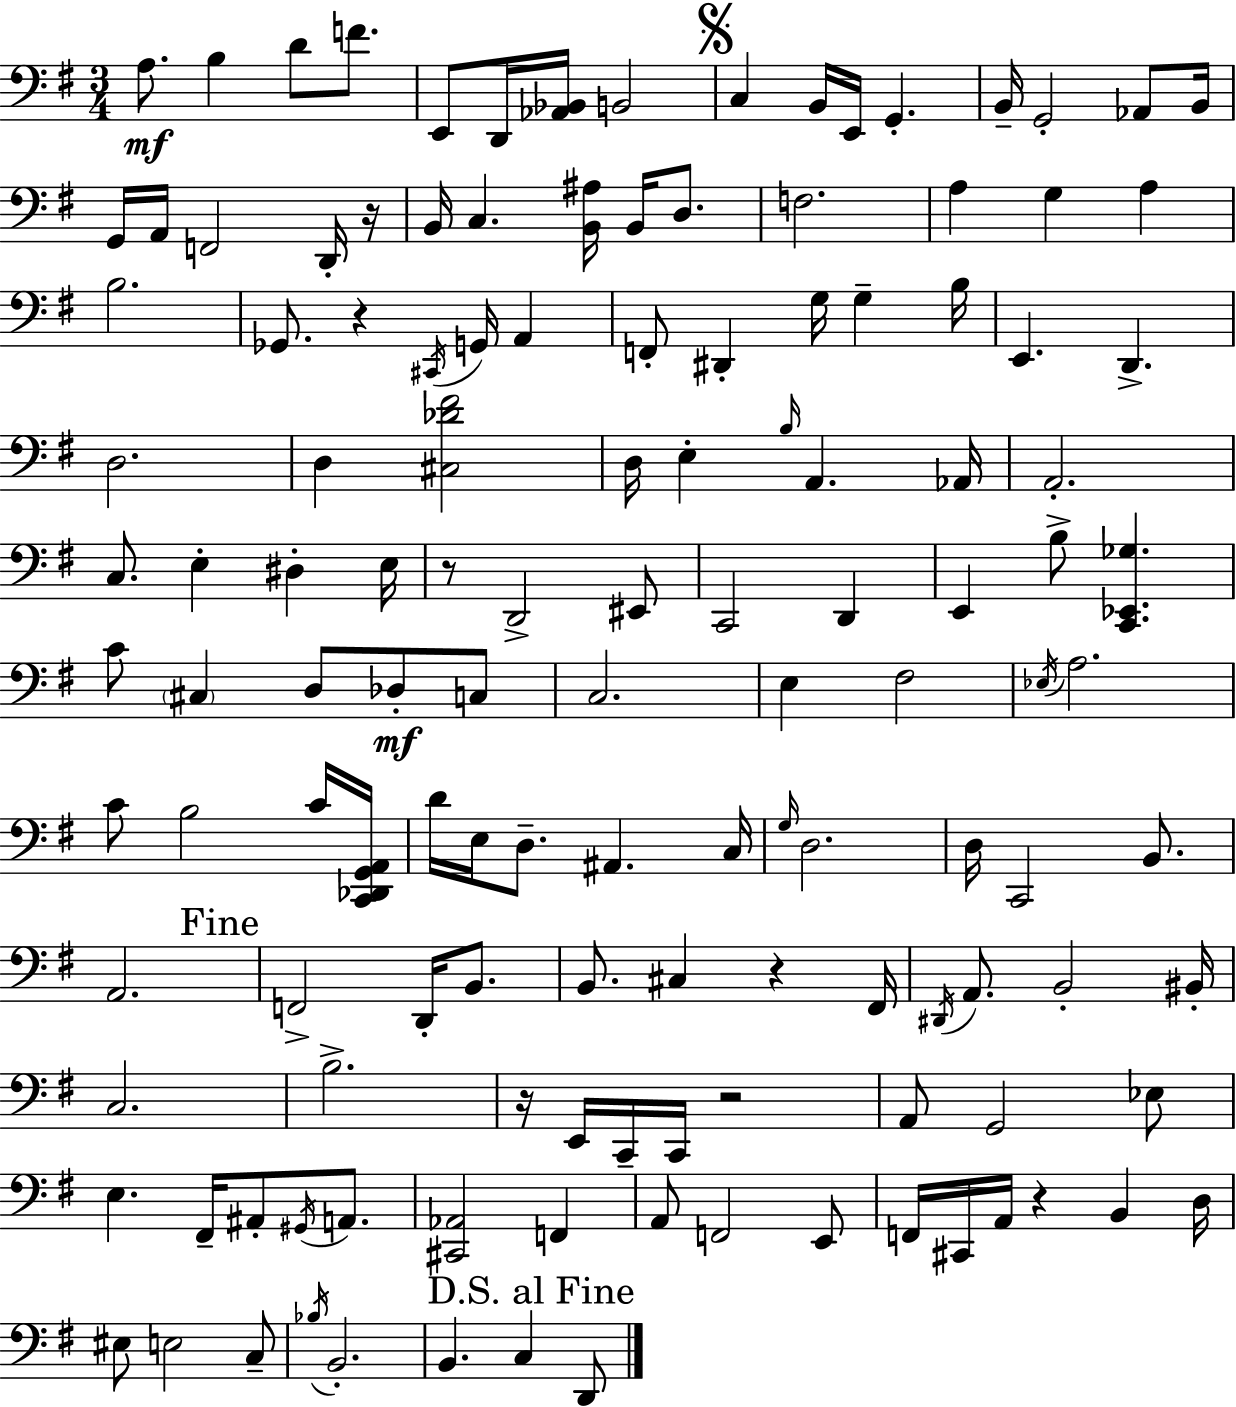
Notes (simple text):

A3/e. B3/q D4/e F4/e. E2/e D2/s [Ab2,Bb2]/s B2/h C3/q B2/s E2/s G2/q. B2/s G2/h Ab2/e B2/s G2/s A2/s F2/h D2/s R/s B2/s C3/q. [B2,A#3]/s B2/s D3/e. F3/h. A3/q G3/q A3/q B3/h. Gb2/e. R/q {C#2/s} G2/s A2/q F2/e D#2/q G3/s G3/q B3/s E2/q. D2/q. D3/h. D3/q [C#3,Db4,F#4]/h D3/s E3/q {B3/s} A2/q. Ab2/s A2/h. C3/e. E3/q D#3/q E3/s R/e D2/h E#2/e C2/h D2/q E2/q B3/e [C2,Eb2,Gb3]/q. C4/e C#3/q D3/e Db3/e C3/e C3/h. E3/q F#3/h {Eb3/s} A3/h. C4/e B3/h C4/s [C2,Db2,G2,A2]/s D4/s E3/s D3/e. A#2/q. C3/s {G3/s} D3/h. D3/s C2/h B2/e. A2/h. F2/h D2/s B2/e. B2/e. C#3/q R/q F#2/s {D#2/s} A2/e. B2/h B#2/s C3/h. B3/h. R/s E2/s C2/s C2/s R/h A2/e G2/h Eb3/e E3/q. F#2/s A#2/e {G#2/s} A2/e. [C#2,Ab2]/h F2/q A2/e F2/h E2/e F2/s C#2/s A2/s R/q B2/q D3/s E#3/e E3/h C3/e {Bb3/s} B2/h. B2/q. C3/q D2/e